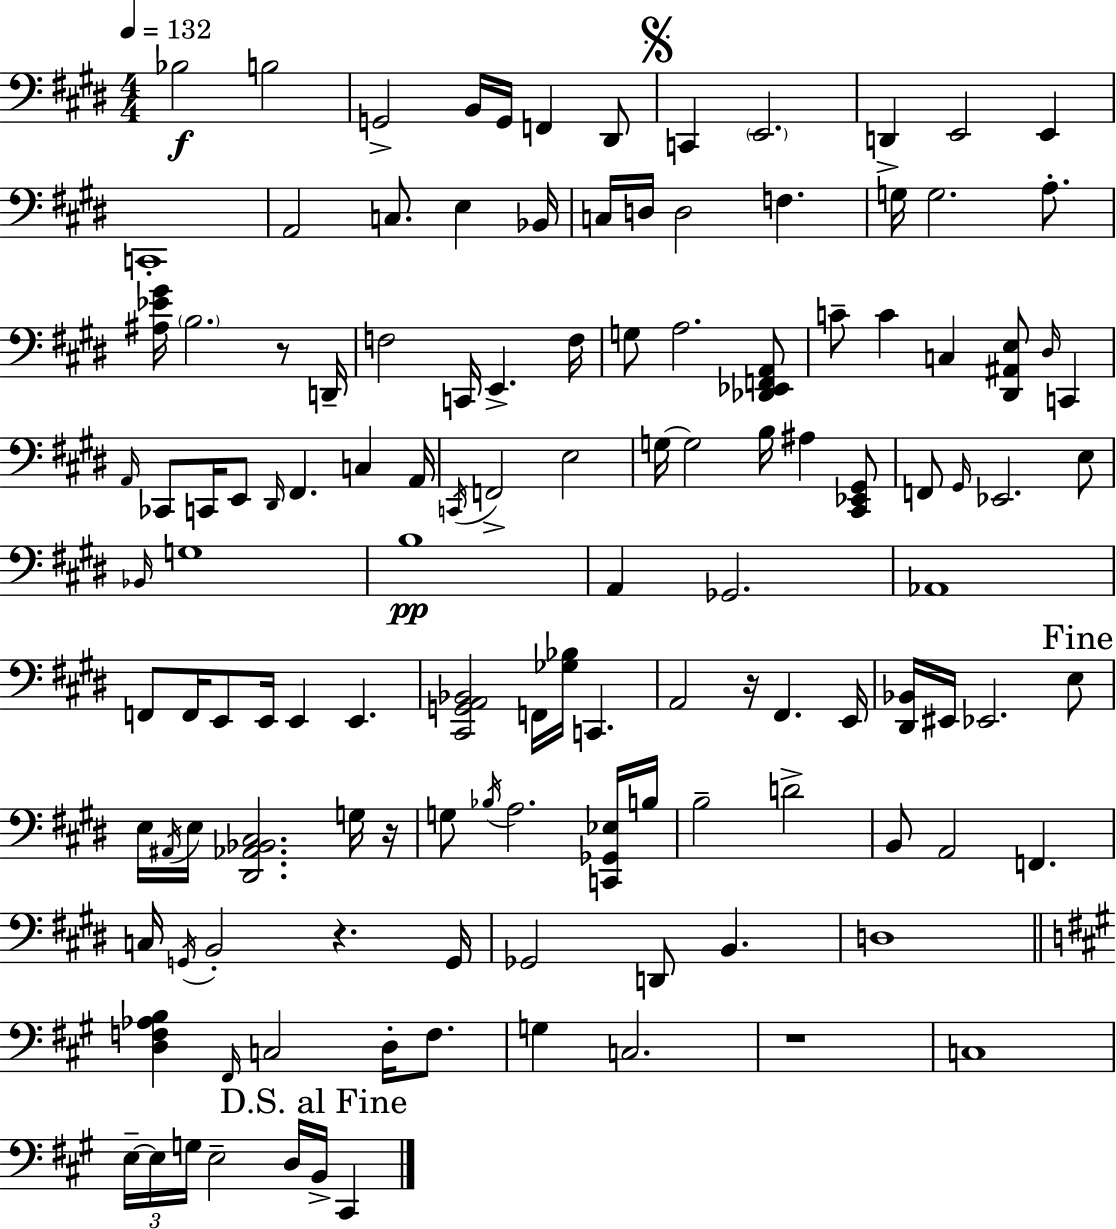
{
  \clef bass
  \numericTimeSignature
  \time 4/4
  \key e \major
  \tempo 4 = 132
  bes2\f b2 | g,2-> b,16 g,16 f,4 dis,8 | \mark \markup { \musicglyph "scripts.segno" } c,4 \parenthesize e,2. | d,4-> e,2 e,4 | \break c,1-. | a,2 c8. e4 bes,16 | c16 d16 d2 f4. | g16 g2. a8.-. | \break <ais ees' gis'>16 \parenthesize b2. r8 d,16-- | f2 c,16 e,4.-> f16 | g8 a2. <des, ees, f, a,>8 | c'8-- c'4 c4 <dis, ais, e>8 \grace { dis16 } c,4 | \break \grace { a,16 } ces,8 c,16 e,8 \grace { dis,16 } fis,4. c4 a,16 | \acciaccatura { c,16 } f,2-> e2 | g16~ g2 b16 ais4 <cis, ees, gis,>8 | f,8 \grace { gis,16 } ees,2. e8 | \break \grace { bes,16 } g1 | b1\pp | a,4 ges,2. | aes,1 | \break f,8 f,16 e,8 e,16 e,4 e,4. | <cis, g, a, bes,>2 f,16 <ges bes>16 c,4. | a,2 r16 fis,4. e,16 | <dis, bes,>16 eis,16 ees,2. e8 | \break \once \override Score.RehearsalMark.break-visibility = #begin-of-line-invisible \once \override Score.RehearsalMark.self-alignment-X = #RIGHT \mark "Fine" e16 \acciaccatura { ais,16 } e16 <dis, aes, bes, cis>2. g16 r16 | g8 \acciaccatura { bes16 } a2. <c, ges, ees>16 b16 | b2-- d'2-> | b,8 a,2 f,4. | \break c16 \acciaccatura { g,16 } b,2-. r4. g,16 | ges,2 d,8 b,4. | d1 | \bar "||" \break \key a \major <d f aes b>4 \grace { fis,16 } c2 d16-. f8. | g4 c2. | r1 | c1 | \break \tuplet 3/2 { e16--~ e16 g16 } e2-- d16 b,16-> cis,4 | \once \override Score.RehearsalMark.break-visibility = #begin-of-line-invisible \once \override Score.RehearsalMark.self-alignment-X = #RIGHT \mark "D.S. al Fine" \bar "|."
}